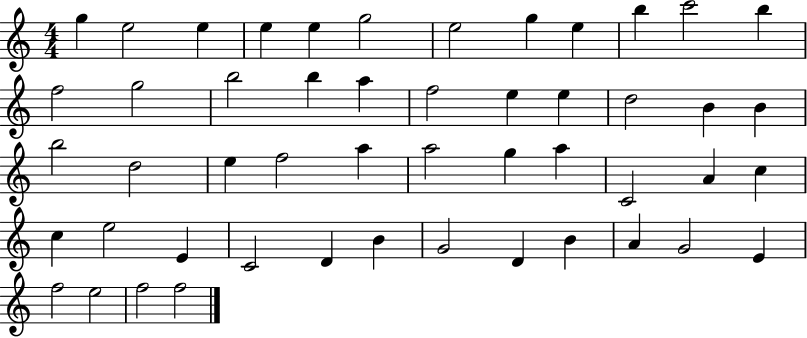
X:1
T:
M:4/4
L:1/8
K:C
g2 e4 e2 | e2 e2 g4 | e4 g2 e2 | b2 c'4 b2 |
f4 g4 | b4 b2 a2 | f4 e2 e2 | d4 B2 B2 |
b4 d4 | e2 f4 a2 | a4 g2 a2 | C4 A2 c2 |
c2 e4 E2 | C4 D2 B2 | G4 D2 B2 | A2 G4 E2 |
f4 e4 | f4 f4 |]